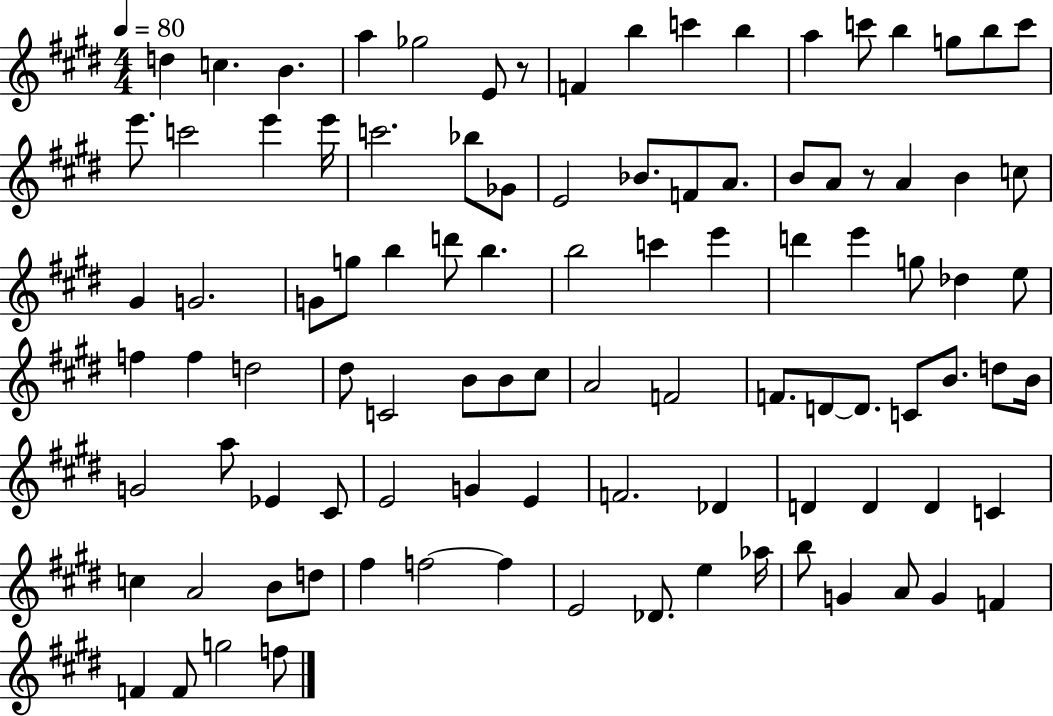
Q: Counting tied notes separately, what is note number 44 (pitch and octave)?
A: E6